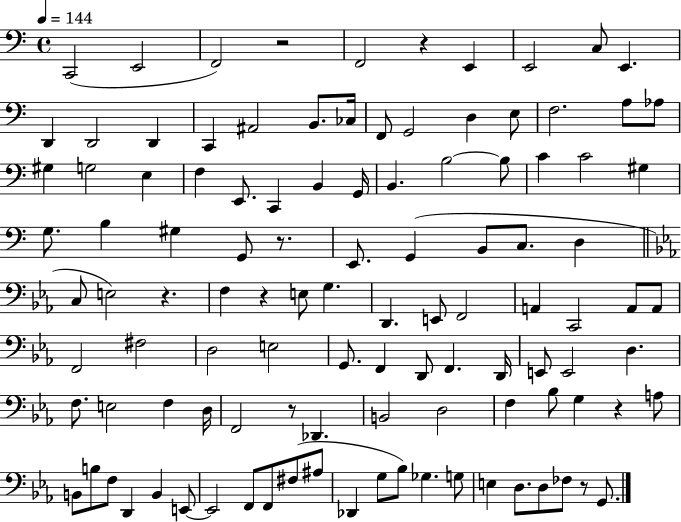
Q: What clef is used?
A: bass